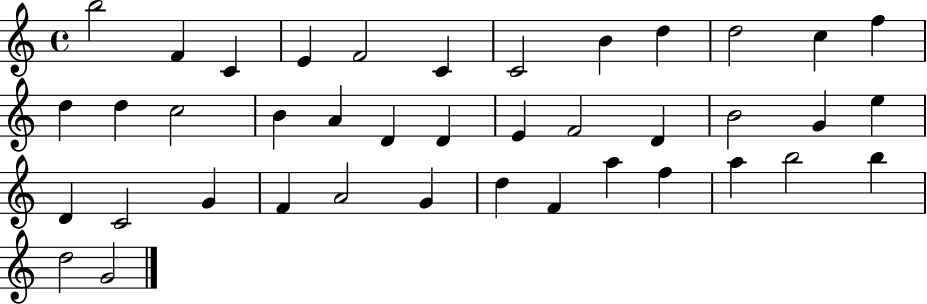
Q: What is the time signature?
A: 4/4